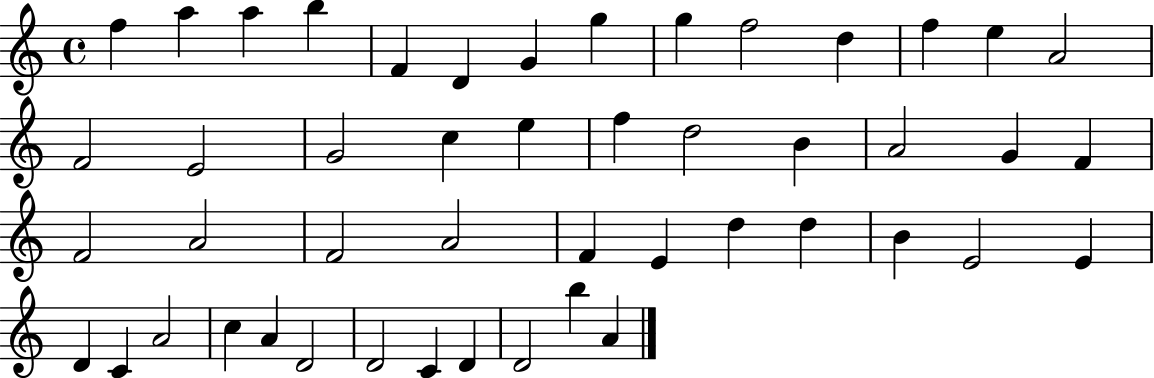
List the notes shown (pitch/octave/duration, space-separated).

F5/q A5/q A5/q B5/q F4/q D4/q G4/q G5/q G5/q F5/h D5/q F5/q E5/q A4/h F4/h E4/h G4/h C5/q E5/q F5/q D5/h B4/q A4/h G4/q F4/q F4/h A4/h F4/h A4/h F4/q E4/q D5/q D5/q B4/q E4/h E4/q D4/q C4/q A4/h C5/q A4/q D4/h D4/h C4/q D4/q D4/h B5/q A4/q